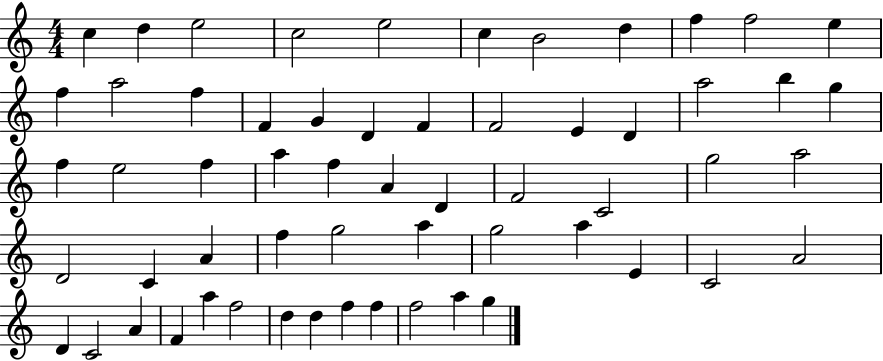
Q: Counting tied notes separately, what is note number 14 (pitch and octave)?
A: F5